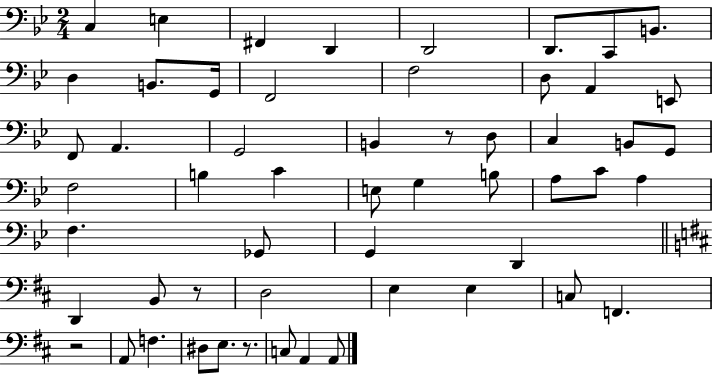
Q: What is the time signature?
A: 2/4